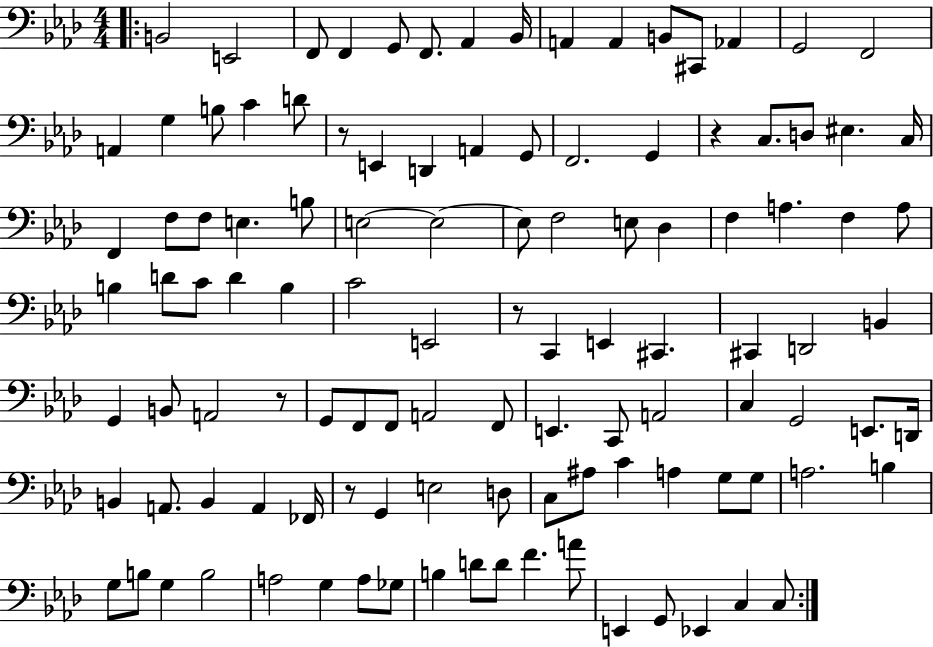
X:1
T:
M:4/4
L:1/8
K:Ab clef=bass
|: =B,,4 =E,,4 | F,, F,,2 G,, F,,3/2 A,,2 B,,/2 | =A,,2 =A,,2 =B,, ^C,, _A,,2 | G,,4 F,,4 |
=A,,2 G,2 =B, C2 =D | z =E,,2 =D,,2 =A,,2 G,, | F,,6 G,,2 | z2 C,3/2 =D, ^E,3 C,/2 |
F,,2 F, F, =E,3 =B, | =E,4- =E,4- | =E, F,4 =E, D,2 | F,2 =A,3 F,2 =A, |
=B,2 =D C =D2 =B,2 | C4 =E,,4 | z C,,2 =E,,2 ^C,,3 | ^C,,2 =D,,4 =B,,2 |
G,,2 =B,, =A,,4 z | G,, F,, F,, =A,,4 F,, | =E,,3 C,, =A,,4 | C,2 G,,4 =E,,3/2 =D,,/2 |
=B,,2 =A,,3/2 =B,,2 =A,,2 _F,,/2 | z G,,2 =E,4 =D, | C, ^A, C2 =A,2 G, G, | =A,6 =B,2 |
G, =B, G,2 =B,4 | =A,4 G,2 =A, _G, | =B,2 =D =D F3 =A | =E,,2 G,, _E,,2 C,2 C, :|